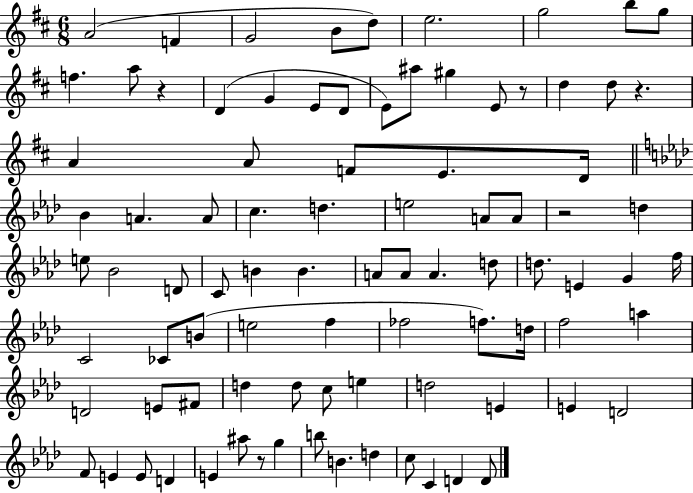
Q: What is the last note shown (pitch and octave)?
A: D4